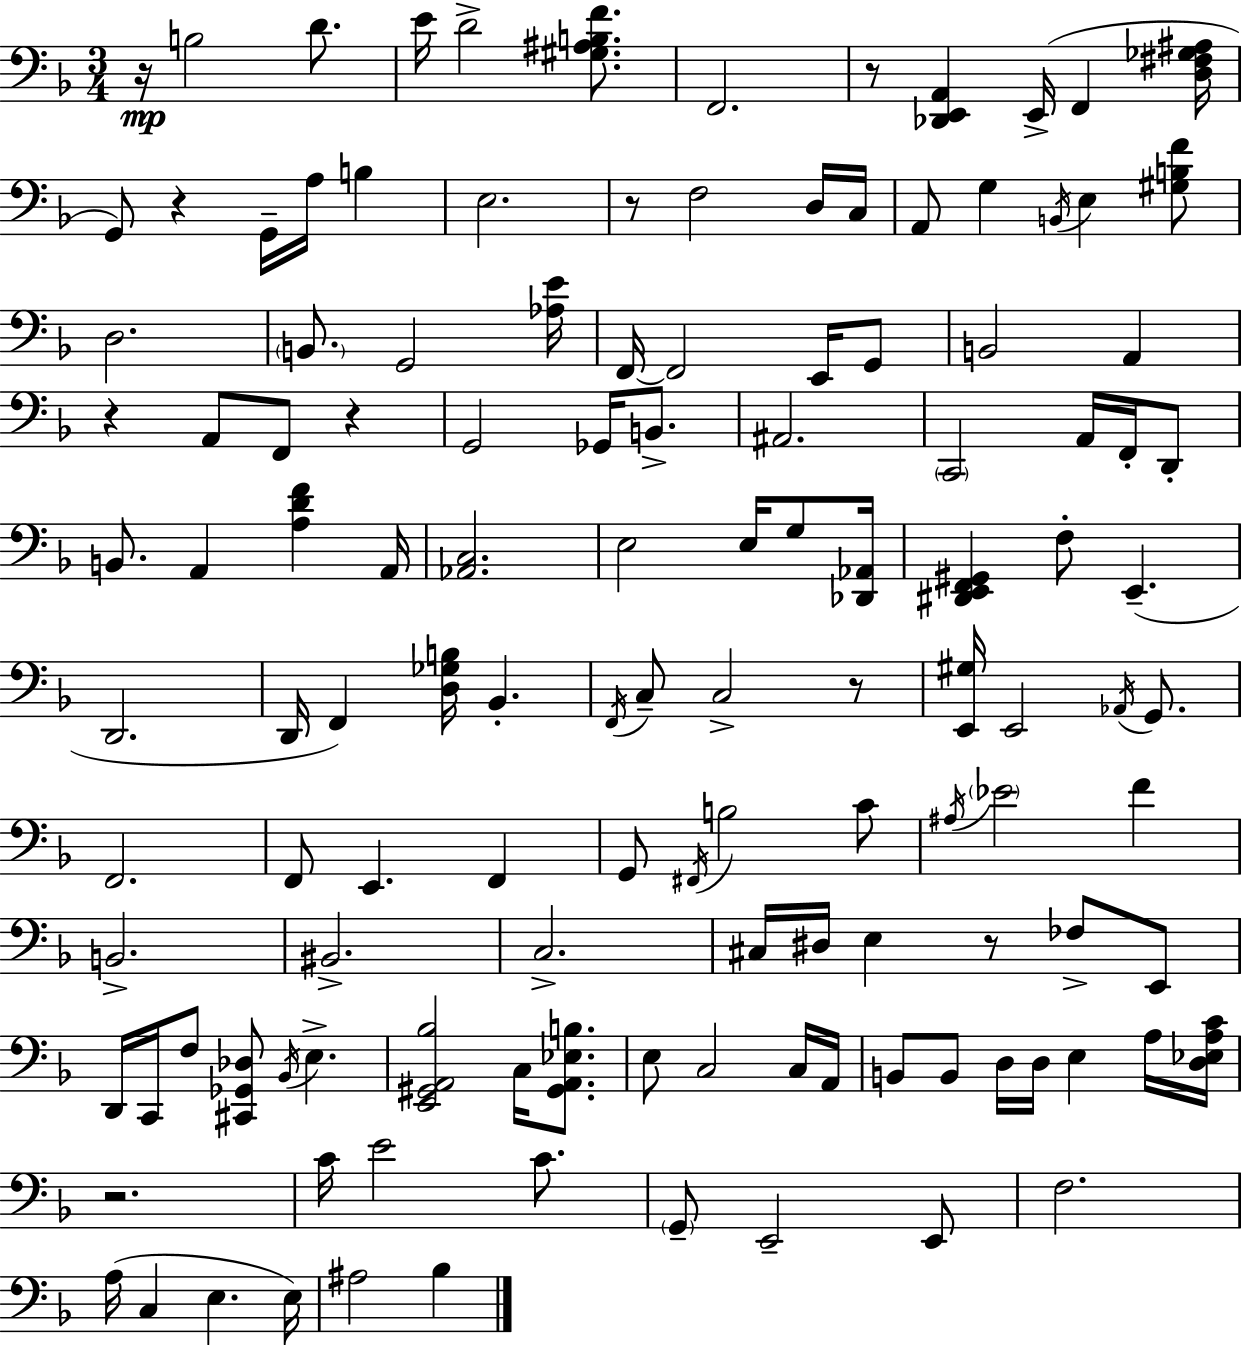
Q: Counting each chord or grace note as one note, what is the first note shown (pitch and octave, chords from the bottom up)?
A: B3